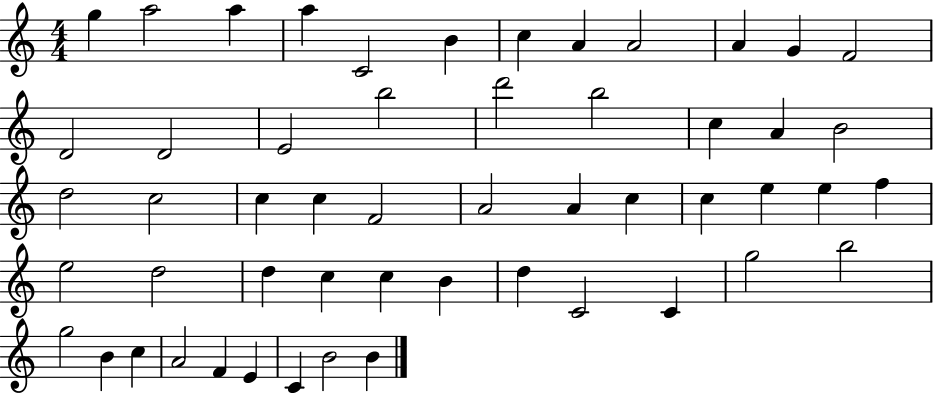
{
  \clef treble
  \numericTimeSignature
  \time 4/4
  \key c \major
  g''4 a''2 a''4 | a''4 c'2 b'4 | c''4 a'4 a'2 | a'4 g'4 f'2 | \break d'2 d'2 | e'2 b''2 | d'''2 b''2 | c''4 a'4 b'2 | \break d''2 c''2 | c''4 c''4 f'2 | a'2 a'4 c''4 | c''4 e''4 e''4 f''4 | \break e''2 d''2 | d''4 c''4 c''4 b'4 | d''4 c'2 c'4 | g''2 b''2 | \break g''2 b'4 c''4 | a'2 f'4 e'4 | c'4 b'2 b'4 | \bar "|."
}